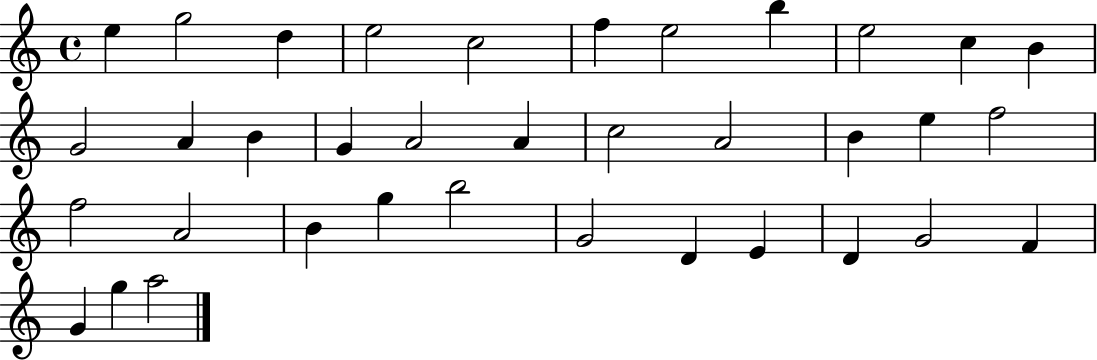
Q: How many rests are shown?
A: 0